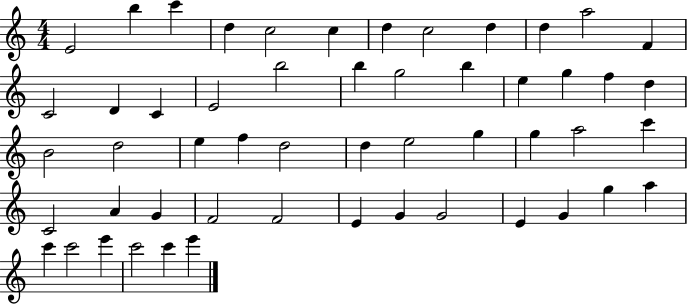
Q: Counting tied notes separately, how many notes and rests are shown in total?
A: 53